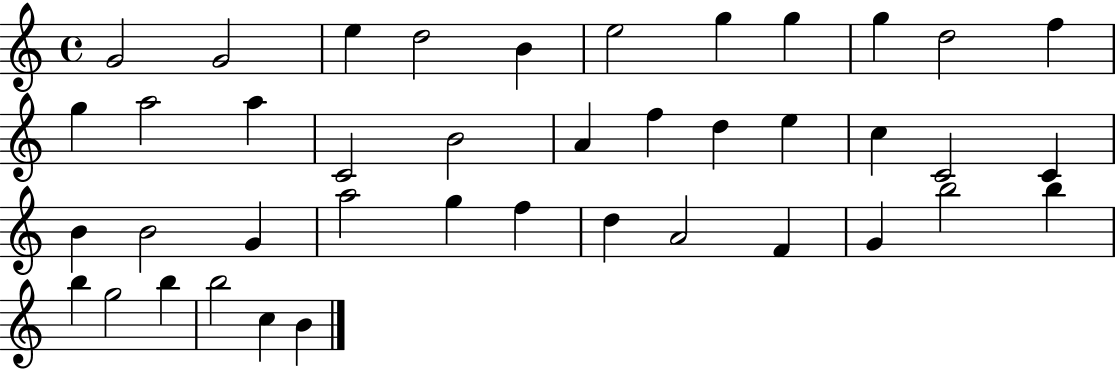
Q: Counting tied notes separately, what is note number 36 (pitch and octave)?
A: B5